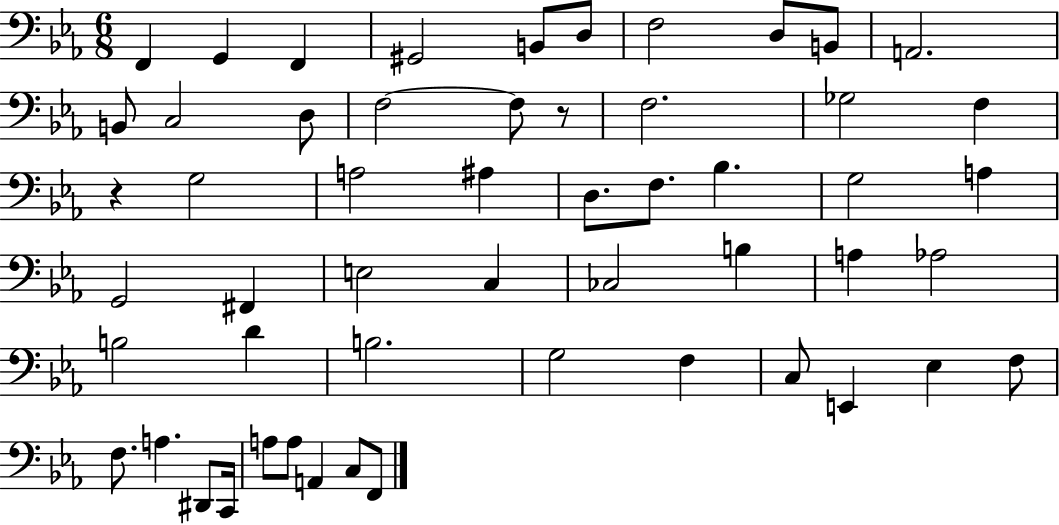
F2/q G2/q F2/q G#2/h B2/e D3/e F3/h D3/e B2/e A2/h. B2/e C3/h D3/e F3/h F3/e R/e F3/h. Gb3/h F3/q R/q G3/h A3/h A#3/q D3/e. F3/e. Bb3/q. G3/h A3/q G2/h F#2/q E3/h C3/q Cb3/h B3/q A3/q Ab3/h B3/h D4/q B3/h. G3/h F3/q C3/e E2/q Eb3/q F3/e F3/e. A3/q. D#2/e C2/s A3/e A3/e A2/q C3/e F2/e